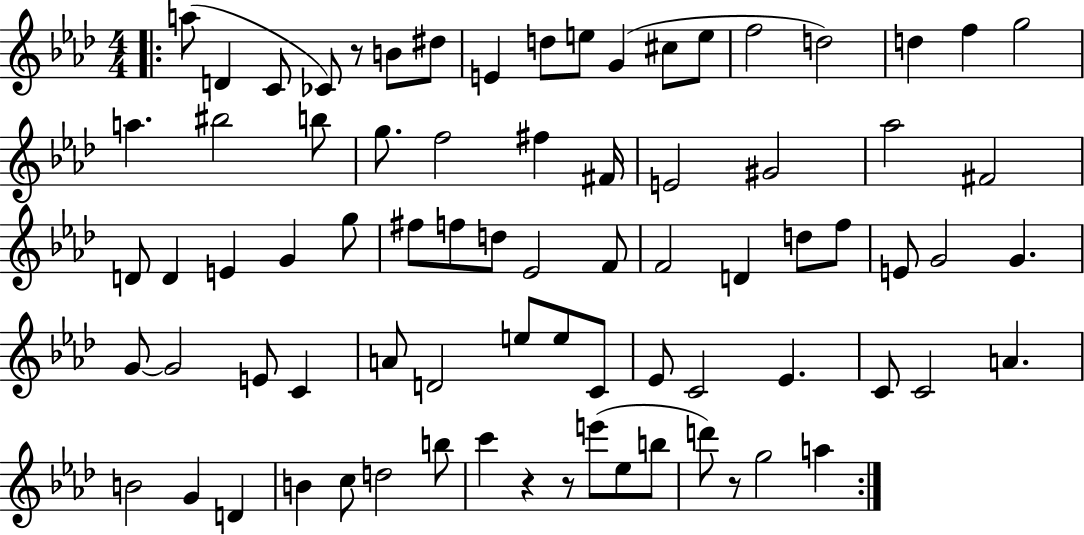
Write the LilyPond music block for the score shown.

{
  \clef treble
  \numericTimeSignature
  \time 4/4
  \key aes \major
  \repeat volta 2 { \bar ".|:" a''8( d'4 c'8 ces'8) r8 b'8 dis''8 | e'4 d''8 e''8 g'4( cis''8 e''8 | f''2 d''2) | d''4 f''4 g''2 | \break a''4. bis''2 b''8 | g''8. f''2 fis''4 fis'16 | e'2 gis'2 | aes''2 fis'2 | \break d'8 d'4 e'4 g'4 g''8 | fis''8 f''8 d''8 ees'2 f'8 | f'2 d'4 d''8 f''8 | e'8 g'2 g'4. | \break g'8~ g'2 e'8 c'4 | a'8 d'2 e''8 e''8 c'8 | ees'8 c'2 ees'4. | c'8 c'2 a'4. | \break b'2 g'4 d'4 | b'4 c''8 d''2 b''8 | c'''4 r4 r8 e'''8( ees''8 b''8 | d'''8) r8 g''2 a''4 | \break }
}